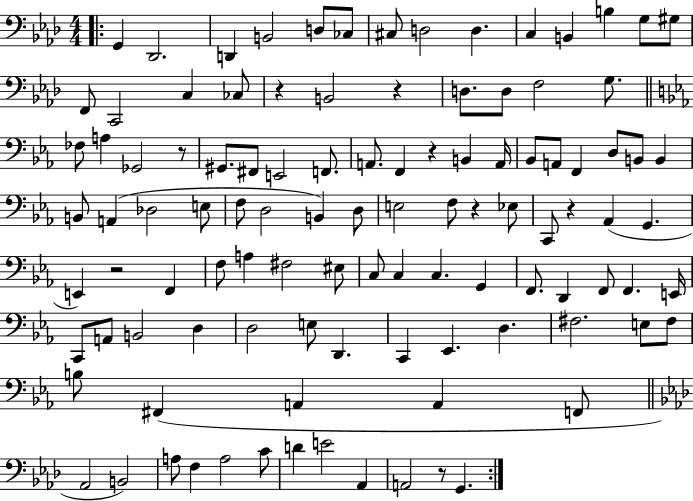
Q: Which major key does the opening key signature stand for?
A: Ab major